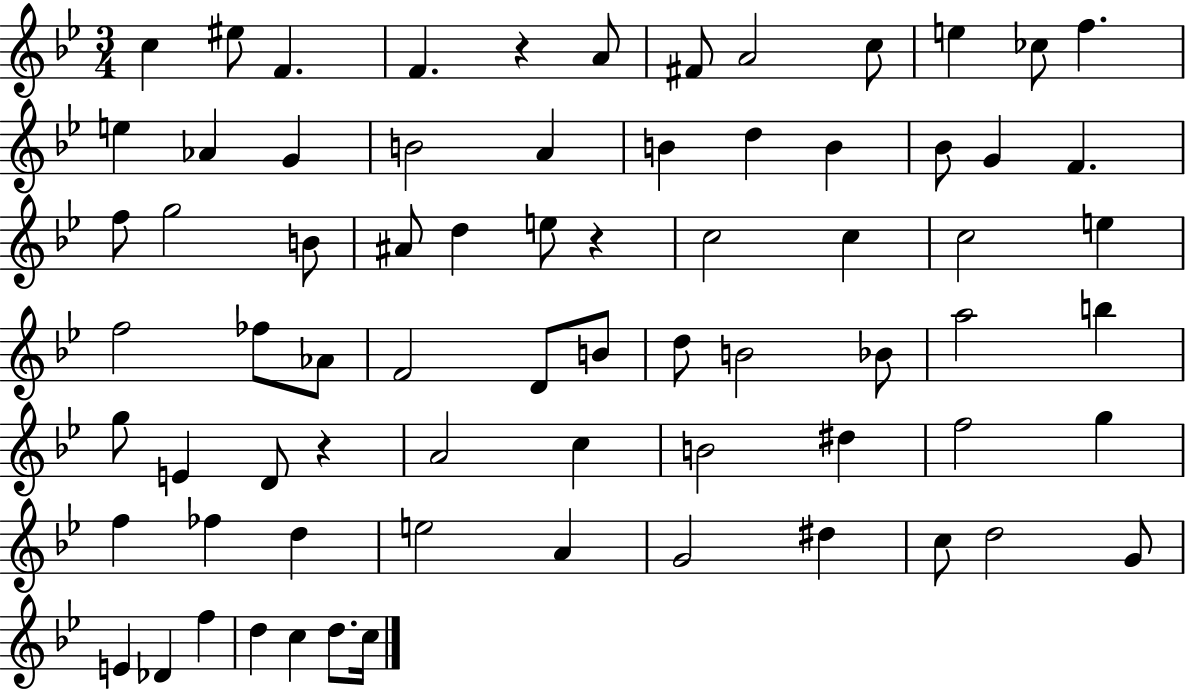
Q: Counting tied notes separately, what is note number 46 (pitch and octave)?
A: D4